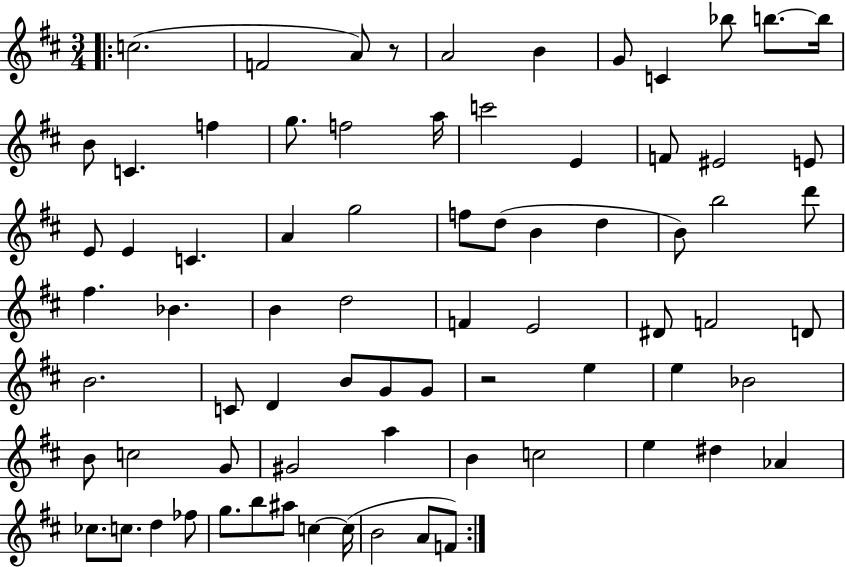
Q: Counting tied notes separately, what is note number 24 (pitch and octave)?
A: C4